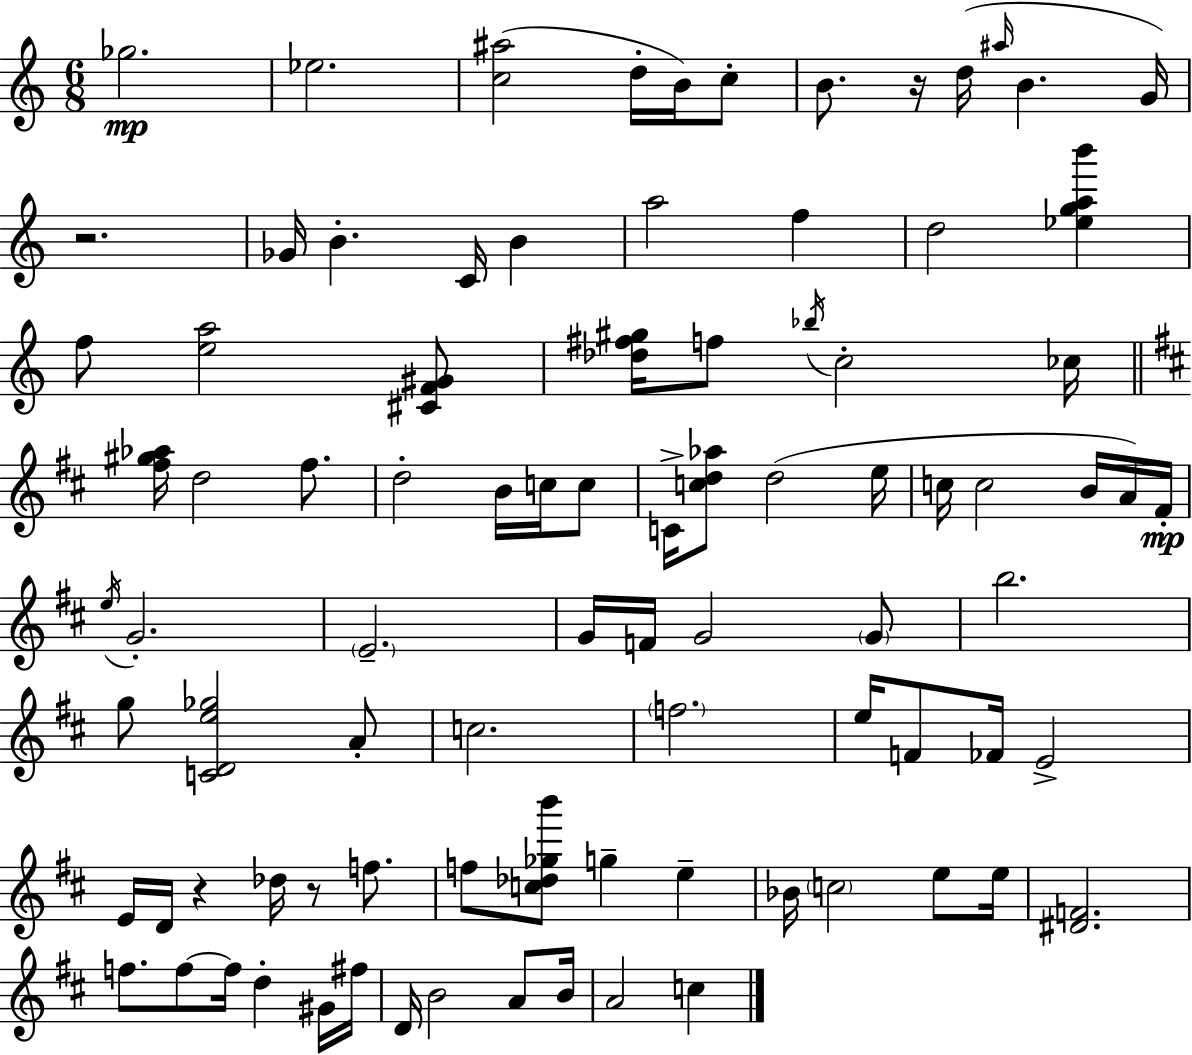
Gb5/h. Eb5/h. [C5,A#5]/h D5/s B4/s C5/e B4/e. R/s D5/s {A#5/s} B4/q. G4/s R/h. Gb4/s B4/q. C4/s B4/q A5/h F5/q D5/h [Eb5,G5,A5,B6]/q F5/e [E5,A5]/h [C#4,F4,G#4]/e [Db5,F#5,G#5]/s F5/e {Bb5/s} C5/h Cb5/s [F#5,G#5,Ab5]/s D5/h F#5/e. D5/h B4/s C5/s C5/e C4/s [C5,D5,Ab5]/e D5/h E5/s C5/s C5/h B4/s A4/s F#4/s {E5/s} G4/h. E4/h. G4/s F4/s G4/h G4/e B5/h. G5/e [C4,D4,E5,Gb5]/h A4/e C5/h. F5/h. E5/s F4/e Fb4/s E4/h E4/s D4/s R/q Db5/s R/e F5/e. F5/e [C5,Db5,Gb5,B6]/e G5/q E5/q Bb4/s C5/h E5/e E5/s [D#4,F4]/h. F5/e. F5/e F5/s D5/q G#4/s F#5/s D4/s B4/h A4/e B4/s A4/h C5/q